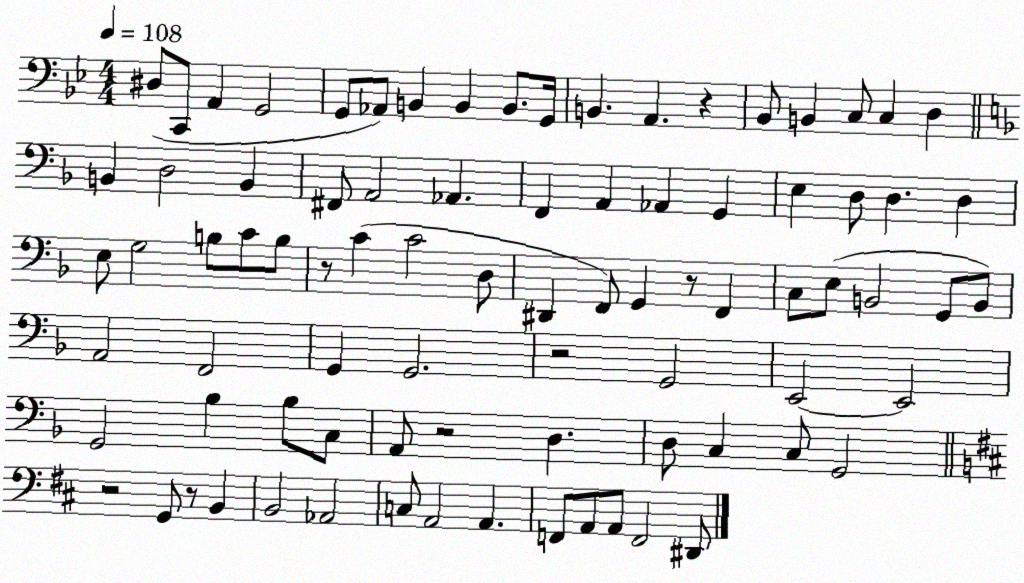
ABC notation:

X:1
T:
M:4/4
L:1/8
Q:1/4=108
K:Bb clef=bass
(^D, C,, A,,2 G,,4 | G,, _A,,) =B,,2 =B,,2 =B,,3/2 G,,/2 | =B,,3 A,,3 z2 | B,, =B,,2 C, C,2 D,2 ||
K:Dm clef=bass
=B,,2 D,4 =B,,2 | ^F,, A,,4 _A,,3 | F,,2 A,,2 _A,,2 G,,2 | E,2 D, D,3 D,2 |
E, G,4 =B, C =B, | z (C2 C4 D, | ^D,,2 F,,) G,,2 z F,,2 | C, (E, =B,,4 G,, =B,,) |
A,,4 F,,4 | G,,2 G,,6 | z4 G,,4 | E,,4- E,,4 |
G,,4 B,2 B, C, | A,, z4 D,3 | D, C,2 C, G,,4 ||
K:D clef=bass
z4 G,, z B,,2 | B,,4 _A,,4 | =C, A,,4 A,,3 | =F,, A,, A,, =F,,4 ^D,, |]